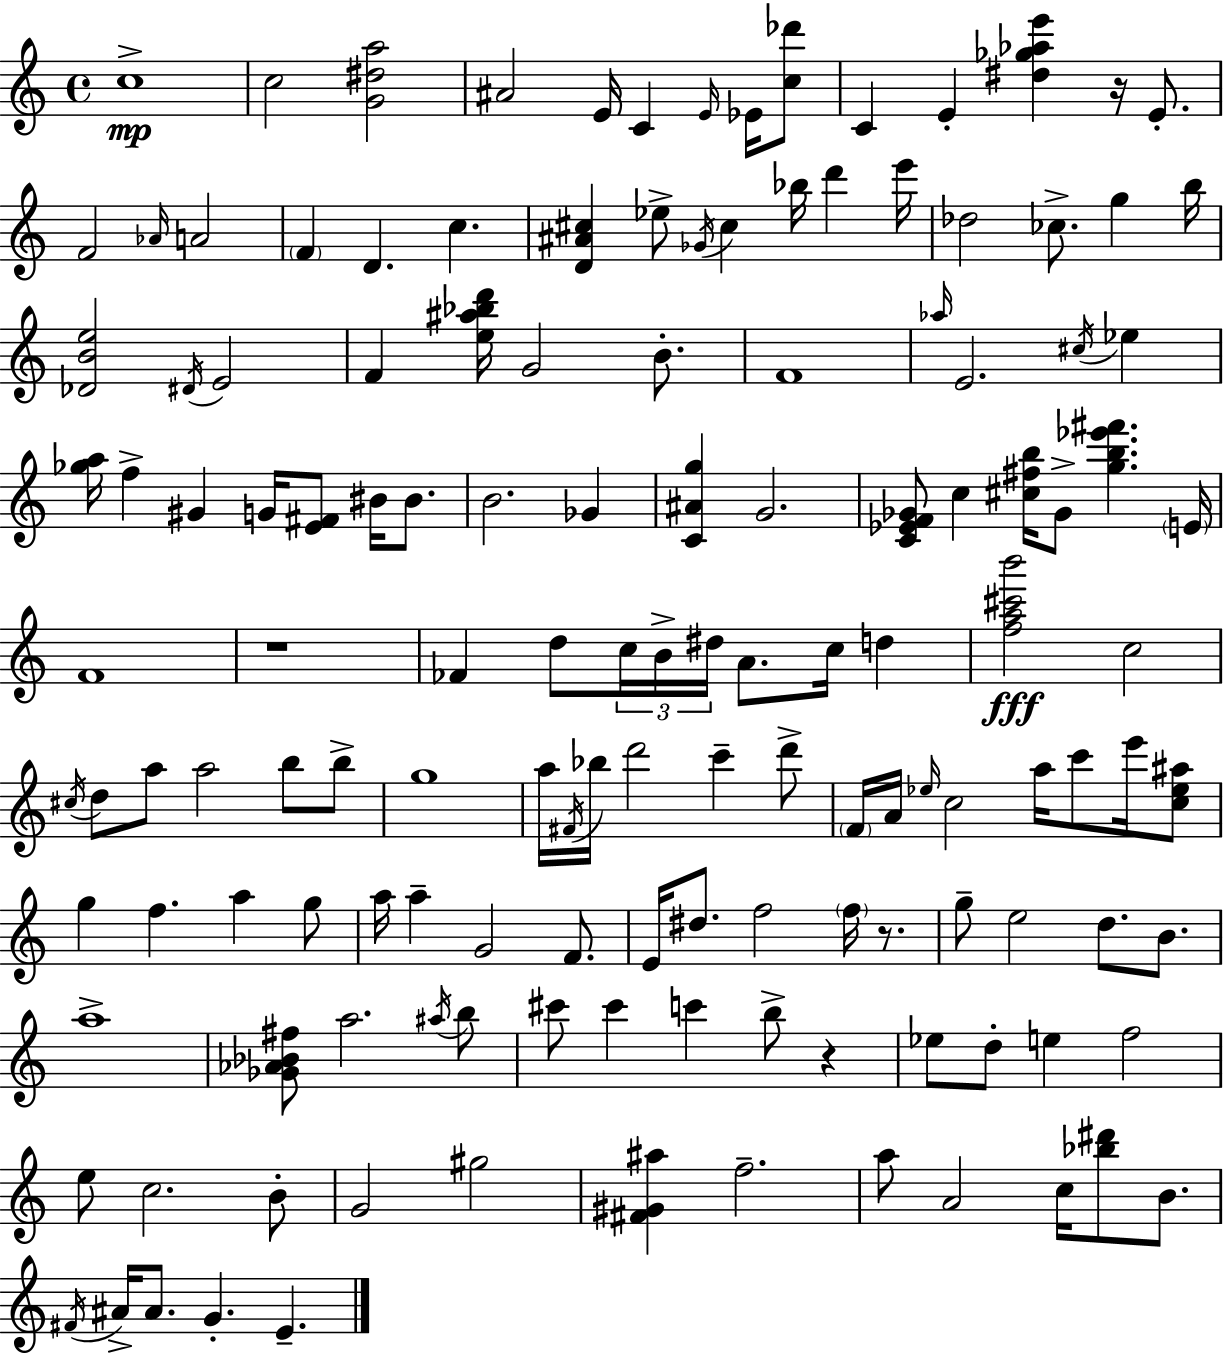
X:1
T:
M:C
L:1/8
K:C
!mp!!accent!c8 | c4 [G^da]4 | ^A4 E/2 C2 {E/2} _E/2 [c_d'] | C2 .E2 [^d_g_ae']2 z/2 .E3/2 |
F4 {_A/2} =A4 | F2 D3 c3 | [D^A^c]2 !accent!_e {/_G/2} ^c2 _b/2 d'2 =e'/2 | _d4 !accent!_c3/2 g2 b/2 |
[_DBe]4 {/^D/2} E4 | F2 [e^a_bd']/2 G4 .=B3/2 | F8 | {_a/2} E6 {/^c/2} _e2 |
[_ga]/2 !accent!f2 ^G2 =G/2 [E^F] ^B/2 ^B3/2 | B6 _G2 | [C^Ag]2 G6 | [C_EF_G] c2 [^c^fb]/2 !accent!_G [=gb_e'^f']3 =E/2 |
F8 | z8 | _F2 d (3c/2 !accent!B/2 ^d/2 A3/2 c/2 =d2 | !fff![fa^c'b']4 =c4 |
{/^c/2} d a a4 b !accent!b | g8 | a/2 {/^F/2} _b/2 d'4 !tenuto!c'2 !accent!d' | F/2 A/2 {_e/2} c4 a/2 c' =e'/2 [c_e^a] |
g2 f3 a2 g | a/2 !tenuto!a2 G4 F3/2 | E/2 ^d3/2 f4 f/2 z3/2 | !tenuto!g e4 d3/2 B3/2 |
!accent!a8 | [_G_A_B^f] =a6 {/^a/2} =b | ^c' ^c'2 =c'2 !accent!b z2 | _e .d =e2 f4 |
e c6 .B | G4 ^g4 | [^F^G^a]2 !tenuto!=f6 | a A4 c/2 [_b^d'] =B3/2 |
{/^F/2} !accent!^A/2 ^A3/2 .G3 !tenuto!E3 |]